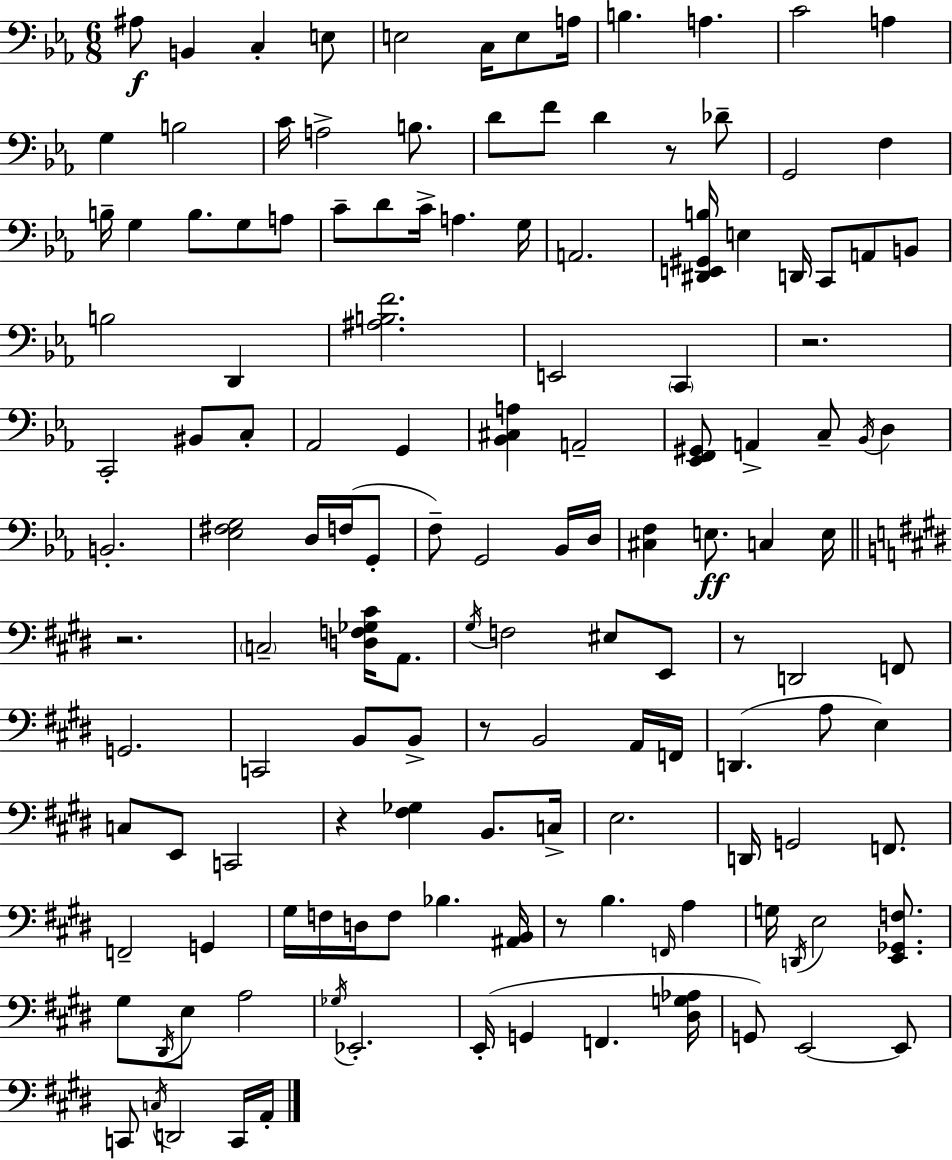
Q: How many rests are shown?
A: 7